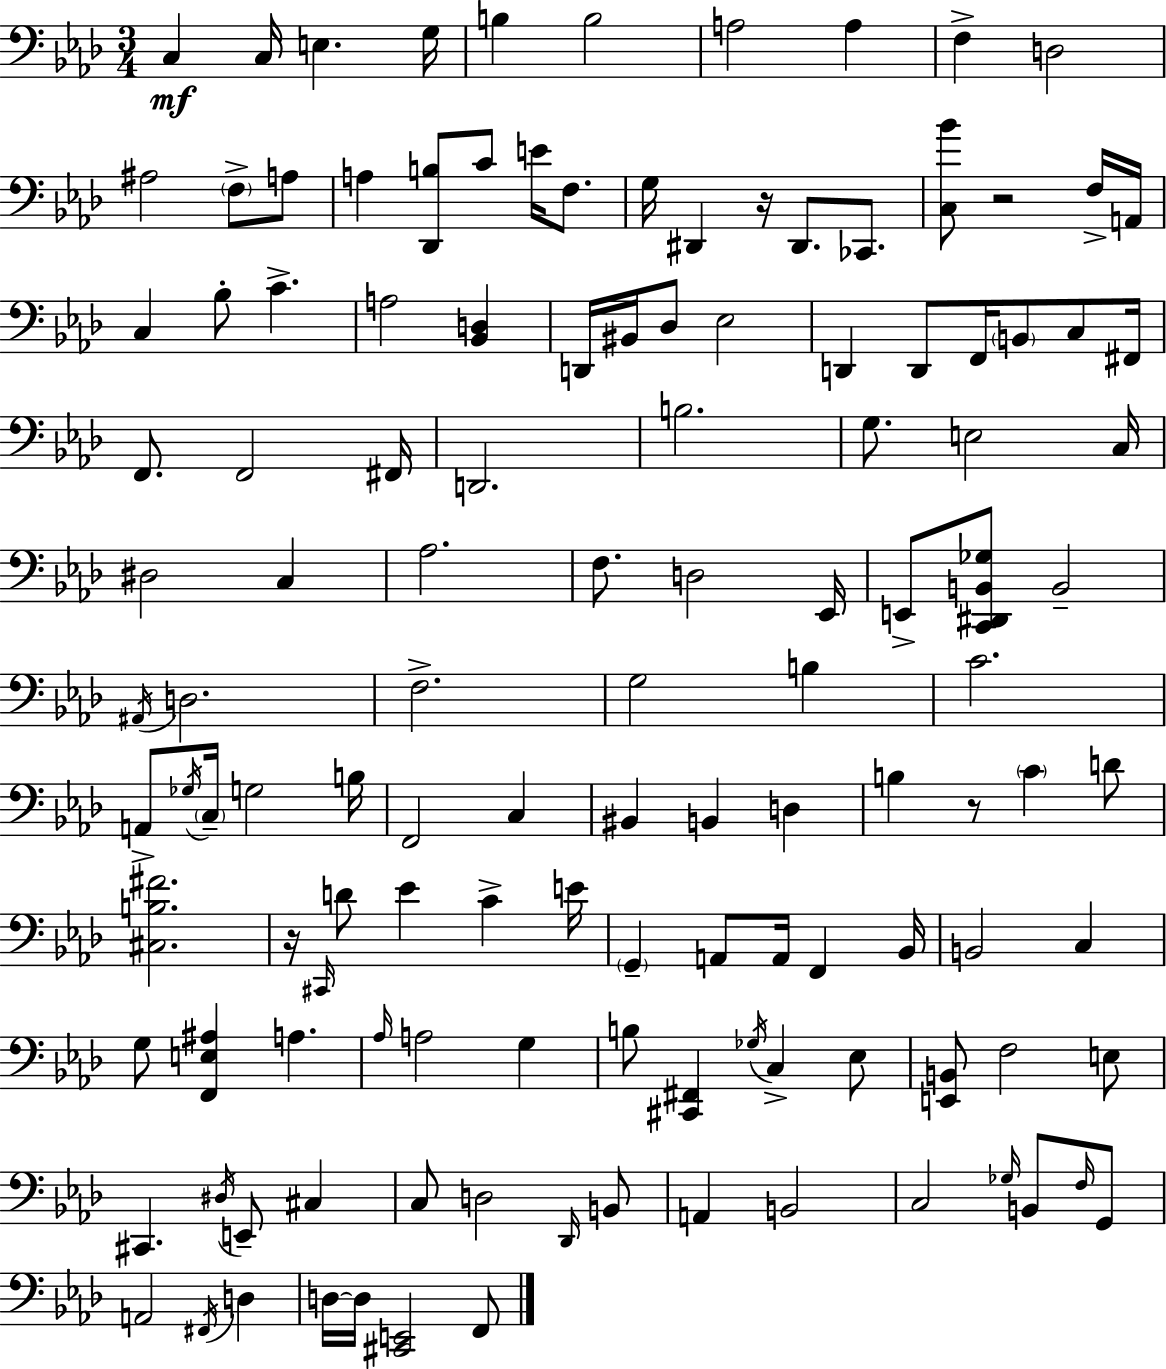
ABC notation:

X:1
T:
M:3/4
L:1/8
K:Fm clef=bass
!mf!C,2 C,/2 =E,3 G,/2 | =B,2 =B,4 | =A,4 =A,2 | !accent!F,2 =D,4 |
^A,4 !accent!F, =A, | =A,2 [D,,=B,] C =E/2 F,3/2 | G,/2 ^D,,2 z/2 ^D,,3/2 _C,,3/2 | [C,B] z4 !accent!F,/2 =A,,/2 |
C,2 .B, !accent!C3 | =A,4 [B,,=D,]2 | =D,,/2 ^B,,/2 _D, E,4 | =D,,2 =D,, F,,/2 =B,, C, ^F,,/2 |
F,,3/2 F,,4 ^F,,/2 | =D,,6 | =B,6 | G,3/2 =E,4 C,/2 |
^D,4 C,2 | A,6 | F,3/2 =D,4 E,,/2 | !accent!=E,, [C,,^D,,=B,,_G,] !tenuto!=B,,4 |
{/^A,,/2} =D,6 | !accent!F,6 | G,4 =B,2 | C6 |
!accent!=A,, {/_G,/2} !tenuto!C,/2 =G,4 =B,/2 | F,,4 C,2 | ^B,,2 =B,,2 =D,2 | =B,2 z C2 =D |
[^C,=B,^F]6 | z/2 {^C,,/2} =D E2 !accent!=C2 =E/2 | !tenuto!G,,2 =A,, =A,,/2 F,,2 B,,/2 | =B,,4 C,2 |
G, [F,,=E,^A,]2 =A,3 | {A,/2} =A,4 G,2 | =B, [^C,,^F,,]2 {/_G,/2} !accent!=C,2 E, | [=E,,=B,,] F,4 =E, |
^C,,3 {/^D,/2} !tenuto!=E,, ^C,2 | C, =D,4 {_D,,/2} =B,, | =A,,2 =B,,4 | C,4 {_G,/2} =B,, {F,/2} =G,, |
=A,,4 {/^F,,/2} =D,2 | =D,/2- =D,/2 [^C,,=E,,]4 F,, |]